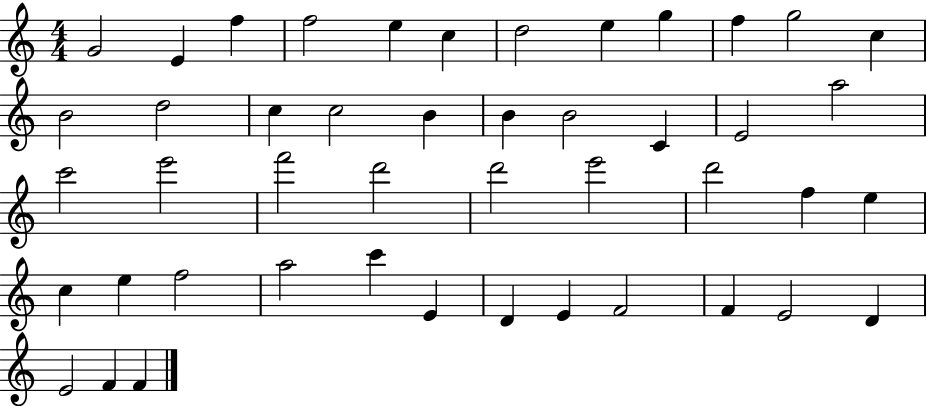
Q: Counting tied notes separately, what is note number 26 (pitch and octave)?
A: D6